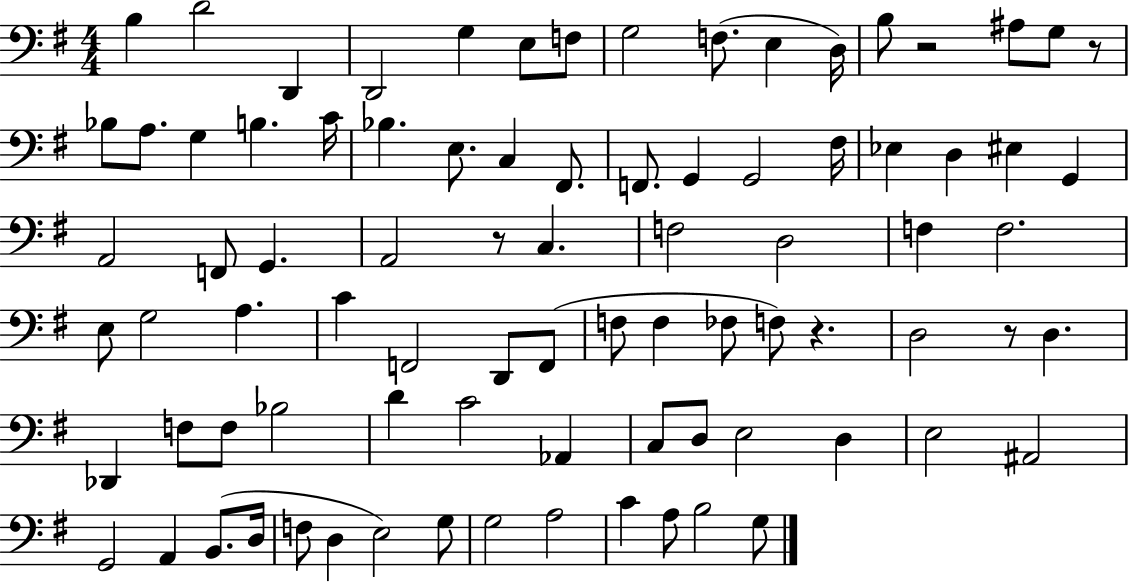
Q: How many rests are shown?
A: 5